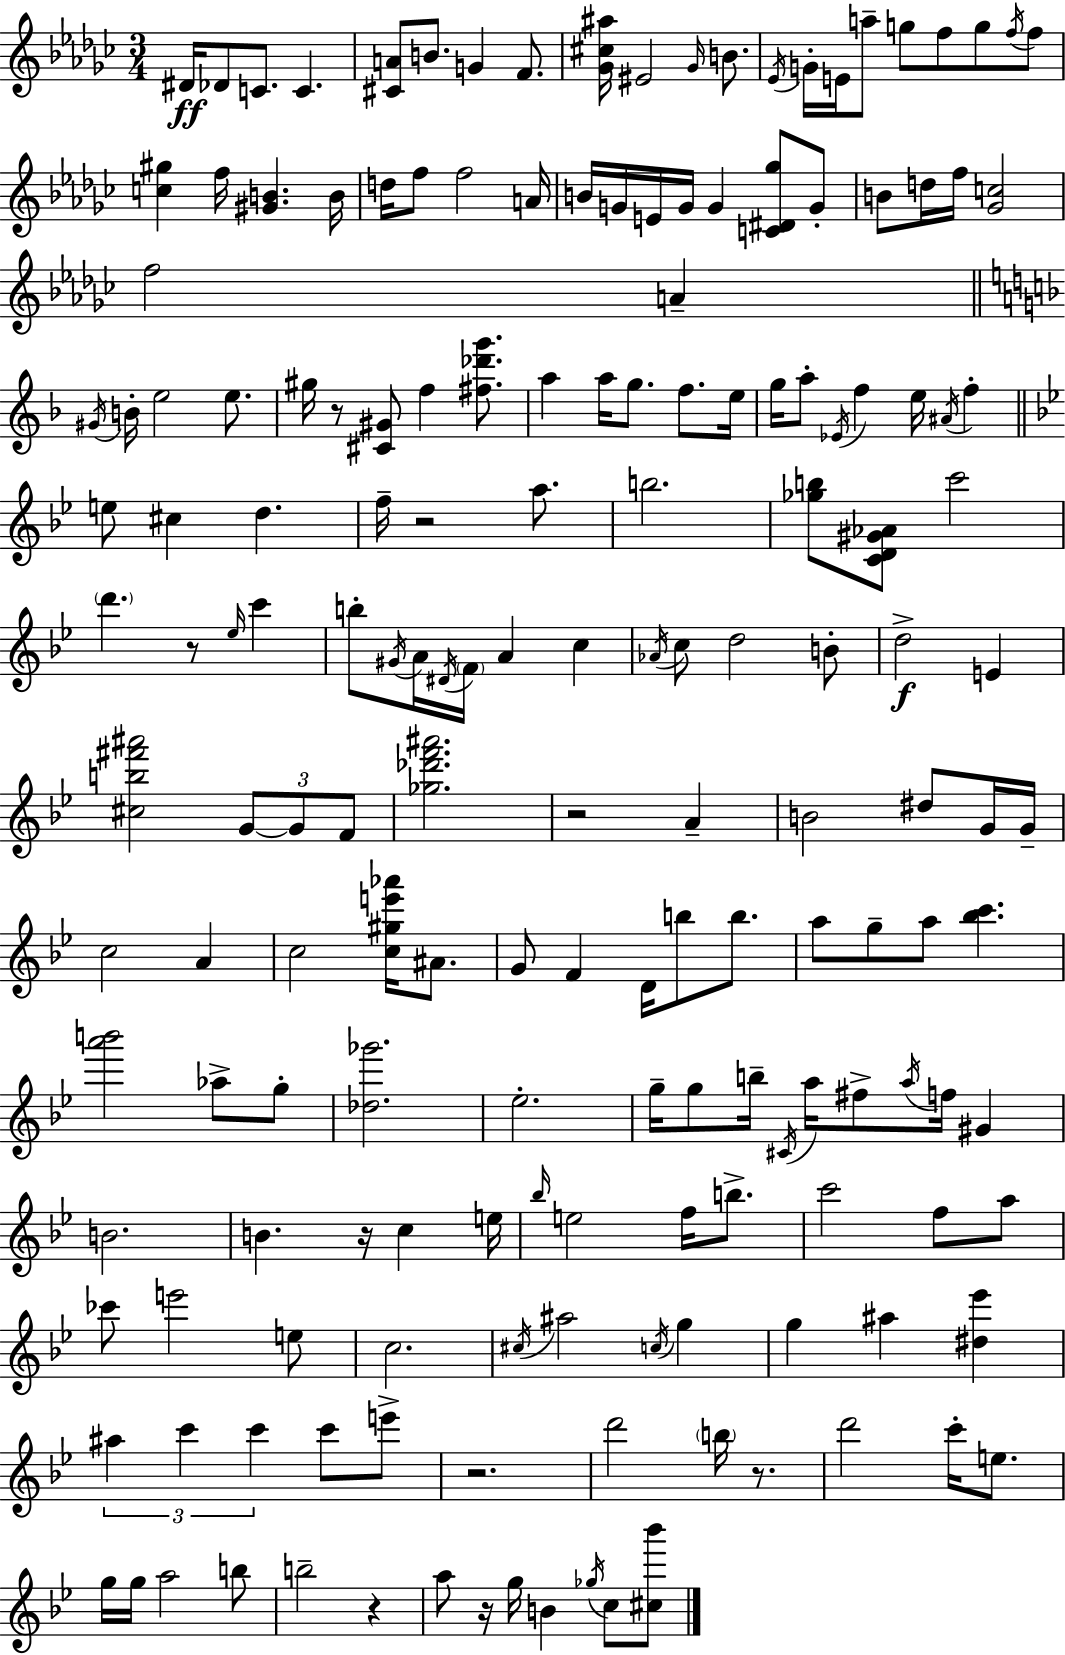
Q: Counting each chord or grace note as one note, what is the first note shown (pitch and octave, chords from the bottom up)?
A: D#4